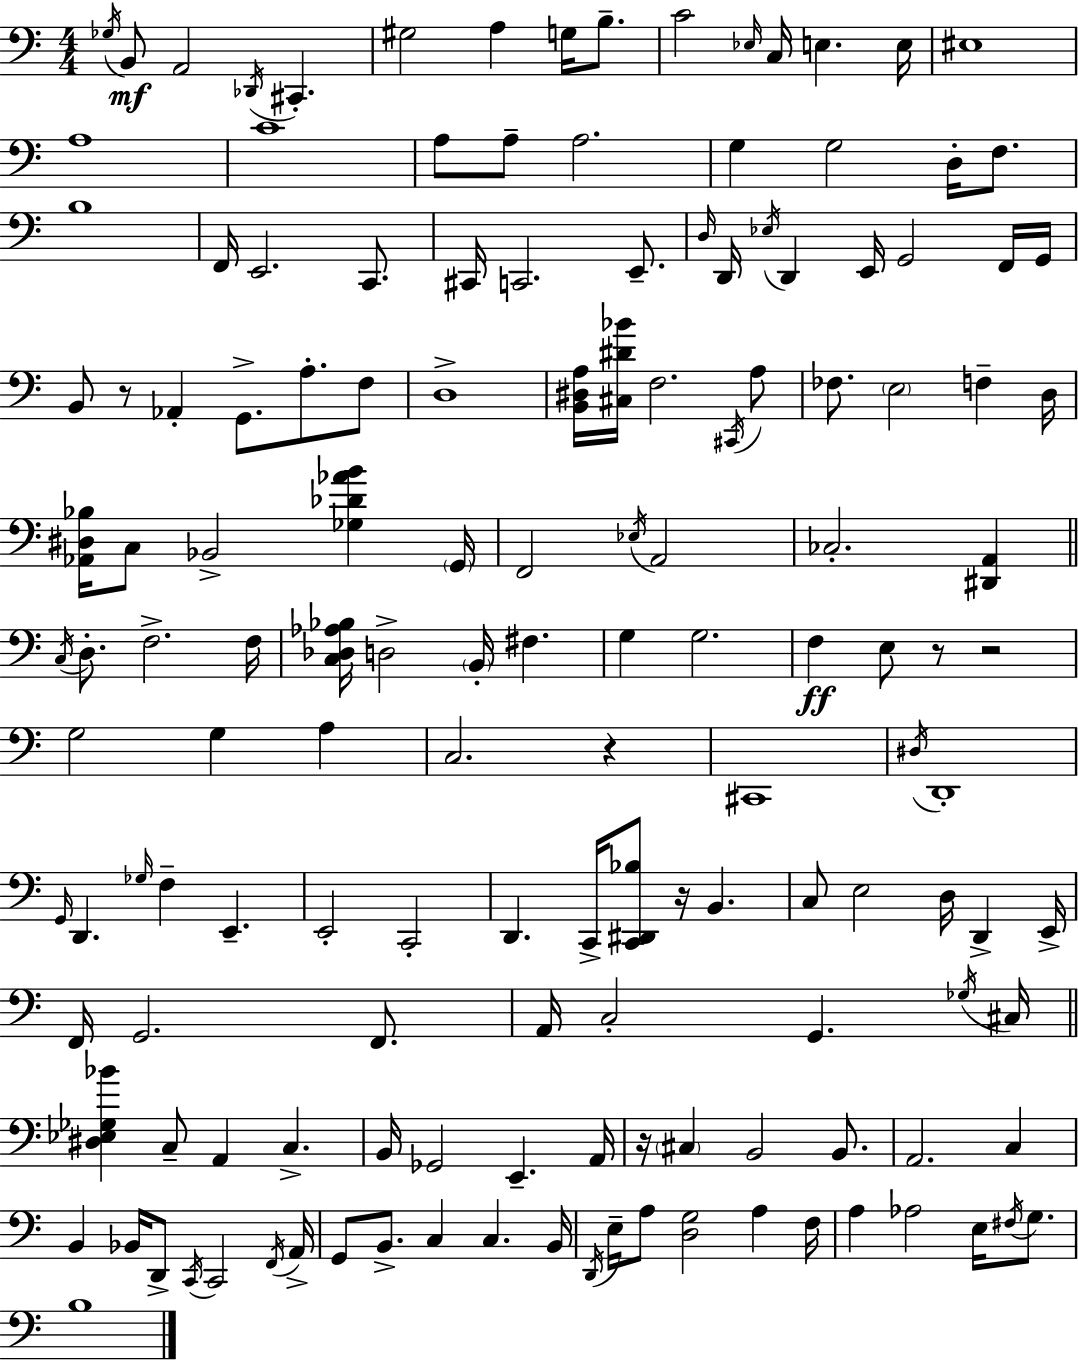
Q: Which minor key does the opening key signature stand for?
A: A minor